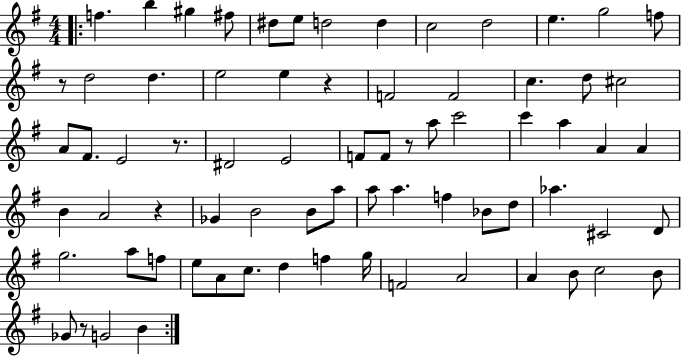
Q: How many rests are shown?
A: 6